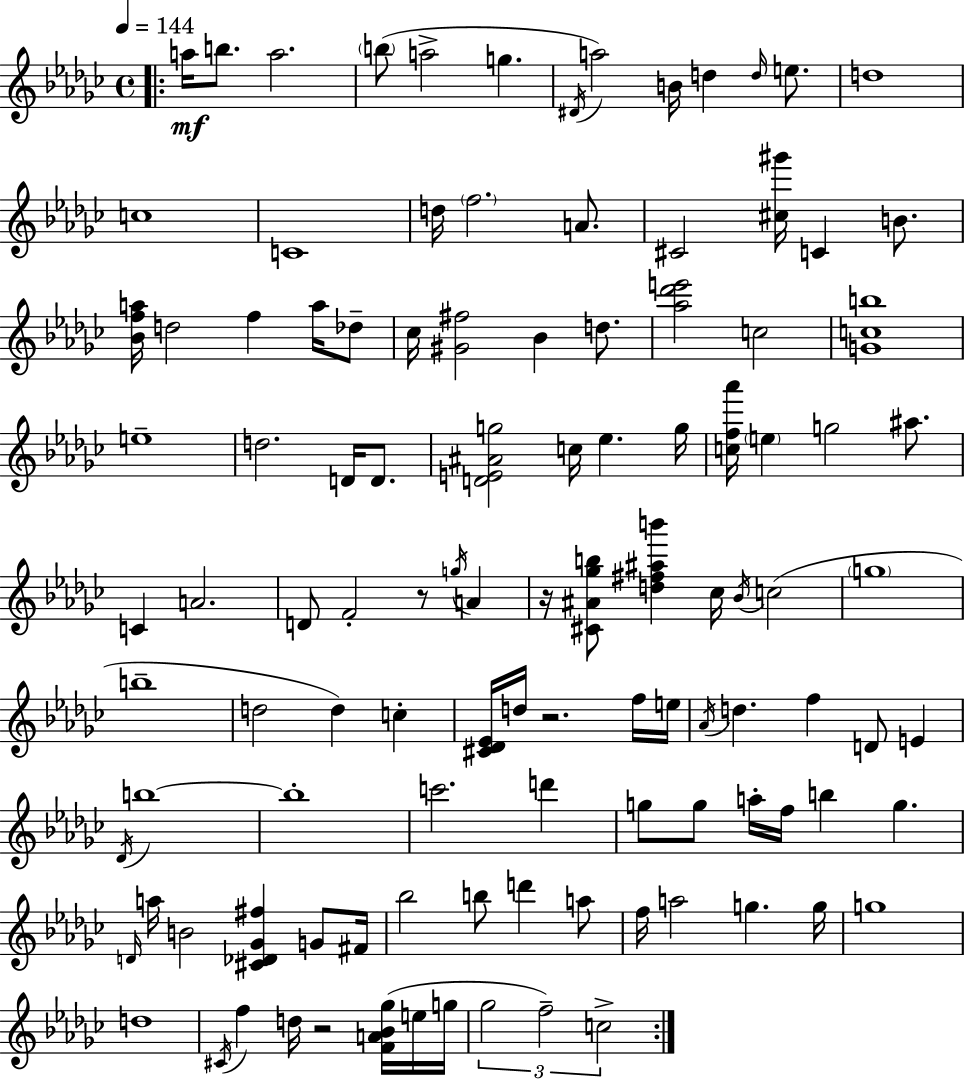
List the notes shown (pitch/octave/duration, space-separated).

A5/s B5/e. A5/h. B5/e A5/h G5/q. {D#4/s} A5/h B4/s D5/q {D5/s} E5/e. D5/w C5/w C4/w D5/s F5/h. A4/e. C#4/h [C#5,G#6]/s C4/q B4/e. [Bb4,F5,A5]/s D5/h F5/q A5/s Db5/e Cb5/s [G#4,F#5]/h Bb4/q D5/e. [Ab5,Db6,E6]/h C5/h [G4,C5,B5]/w E5/w D5/h. D4/s D4/e. [D4,E4,A#4,G5]/h C5/s Eb5/q. G5/s [C5,F5,Ab6]/s E5/q G5/h A#5/e. C4/q A4/h. D4/e F4/h R/e {G5/s} A4/q R/s [C#4,A#4,Gb5,B5]/e [D5,F#5,A#5,B6]/q Cb5/s {Bb4/s} C5/h G5/w B5/w D5/h D5/q C5/q [C#4,Db4,Eb4]/s D5/s R/h. F5/s E5/s {Ab4/s} D5/q. F5/q D4/e E4/q {Db4/s} B5/w B5/w C6/h. D6/q G5/e G5/e A5/s F5/s B5/q G5/q. {D4/s} A5/s B4/h [C#4,Db4,Gb4,F#5]/q G4/e F#4/s Bb5/h B5/e D6/q A5/e F5/s A5/h G5/q. G5/s G5/w D5/w {C#4/s} F5/q D5/s R/h [F4,A4,Bb4,Gb5]/s E5/s G5/s 3(Gb5/h F5/h C5/h)